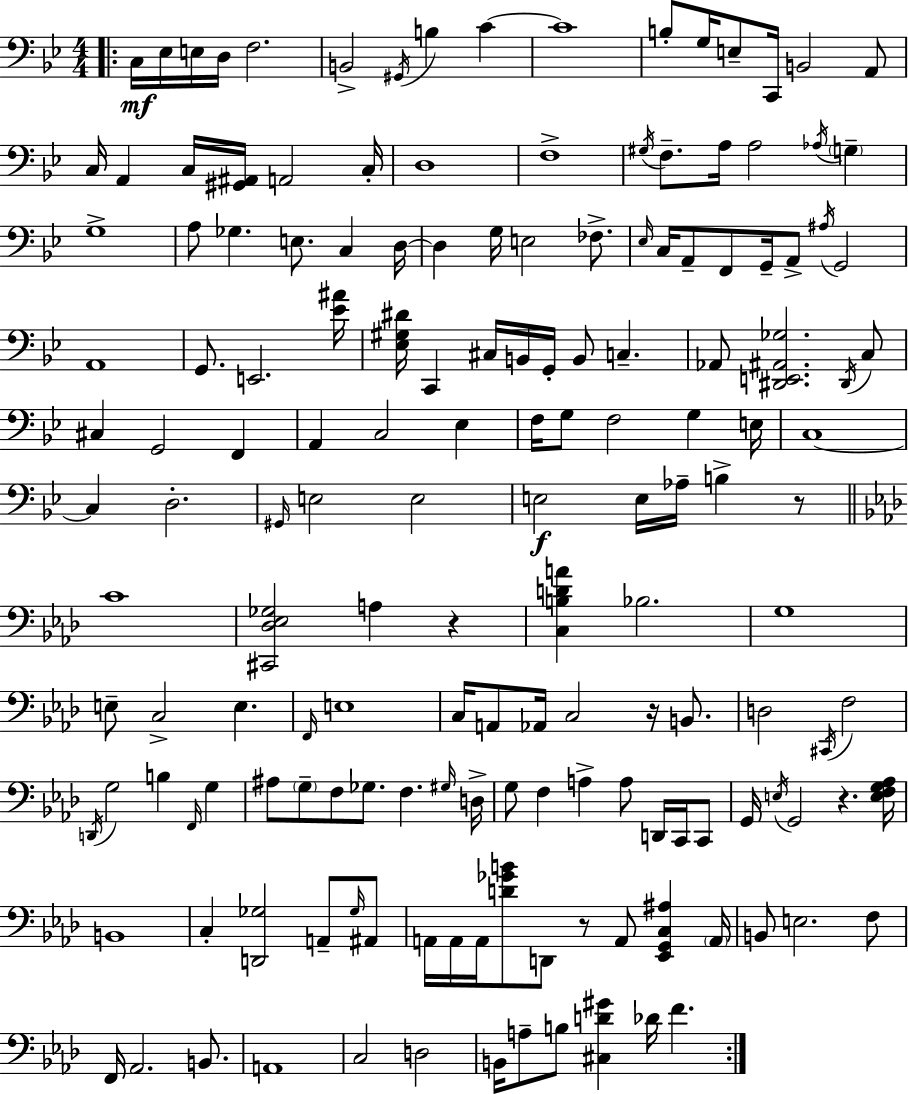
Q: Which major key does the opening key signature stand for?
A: Bb major